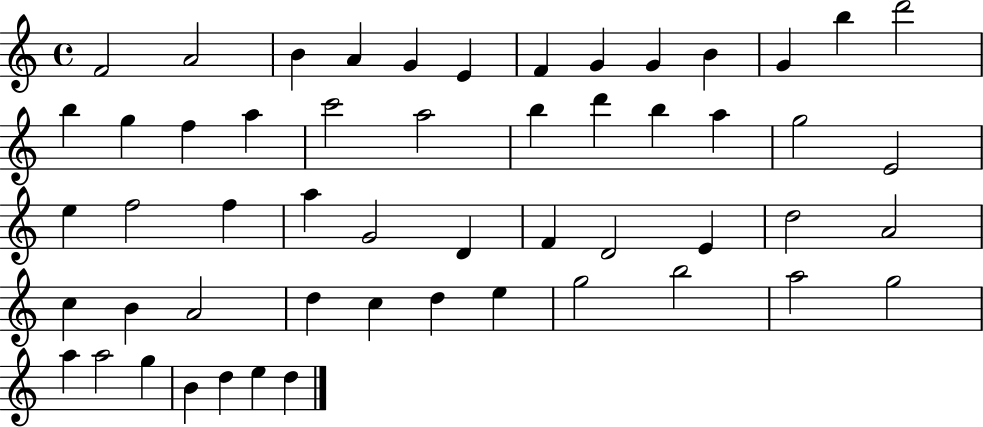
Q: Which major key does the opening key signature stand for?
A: C major